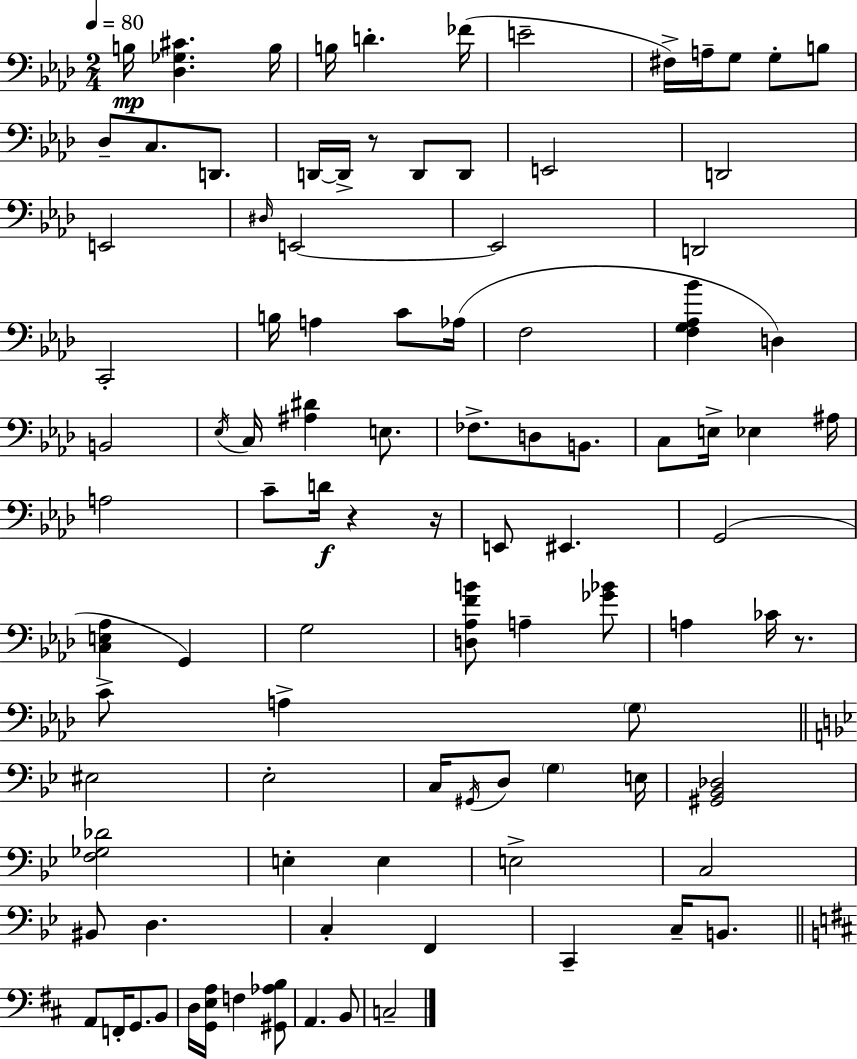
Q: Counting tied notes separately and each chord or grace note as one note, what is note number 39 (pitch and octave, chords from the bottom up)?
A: E3